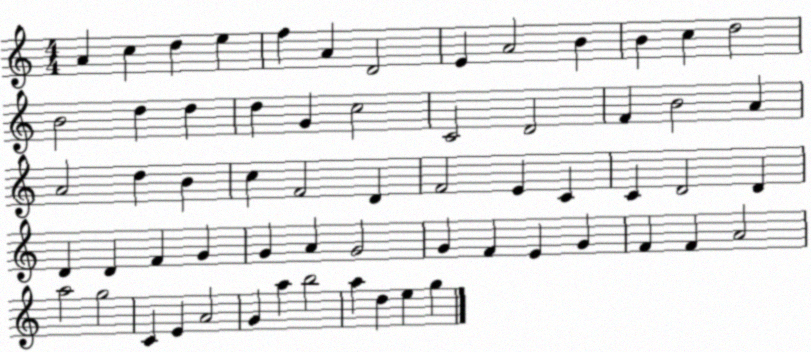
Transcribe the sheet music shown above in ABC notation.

X:1
T:
M:4/4
L:1/8
K:C
A2 c2 d2 e2 | f2 A2 D4 | E2 A4 B2 | B2 c2 d4 |
B4 d2 d2 | d2 G2 c4 | C4 D4 | F2 B4 A2 |
A4 d2 B2 | c2 F4 D2 | F4 E2 C2 | C2 D4 D2 |
D2 D2 F2 G2 | G2 A2 G4 | G2 F2 E2 G2 | F2 F2 A4 |
a4 g4 | C2 E2 A4 | G2 a2 b4 | a2 d2 e2 g2 |]